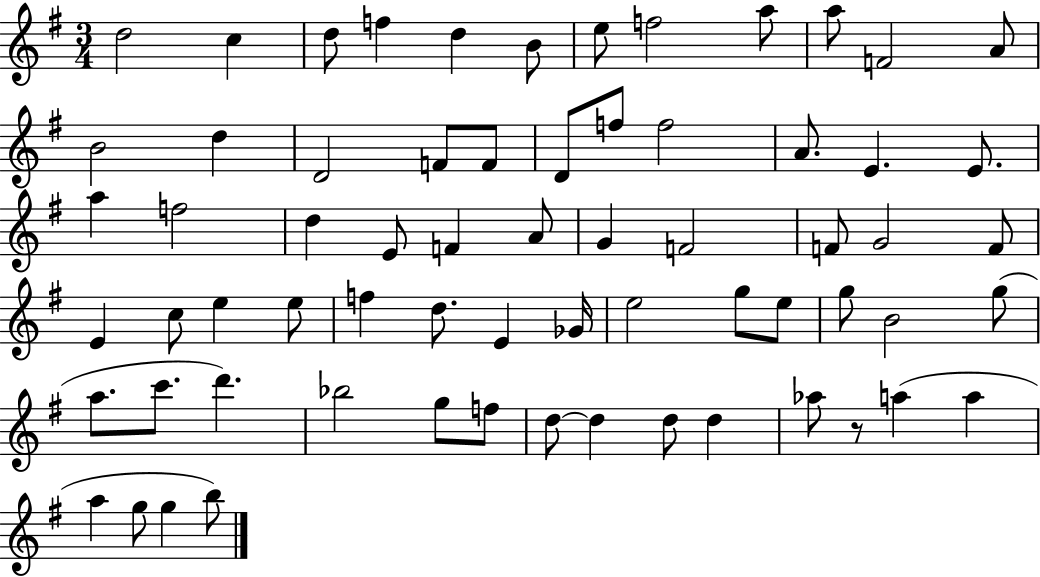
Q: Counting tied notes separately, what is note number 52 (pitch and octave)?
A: Bb5